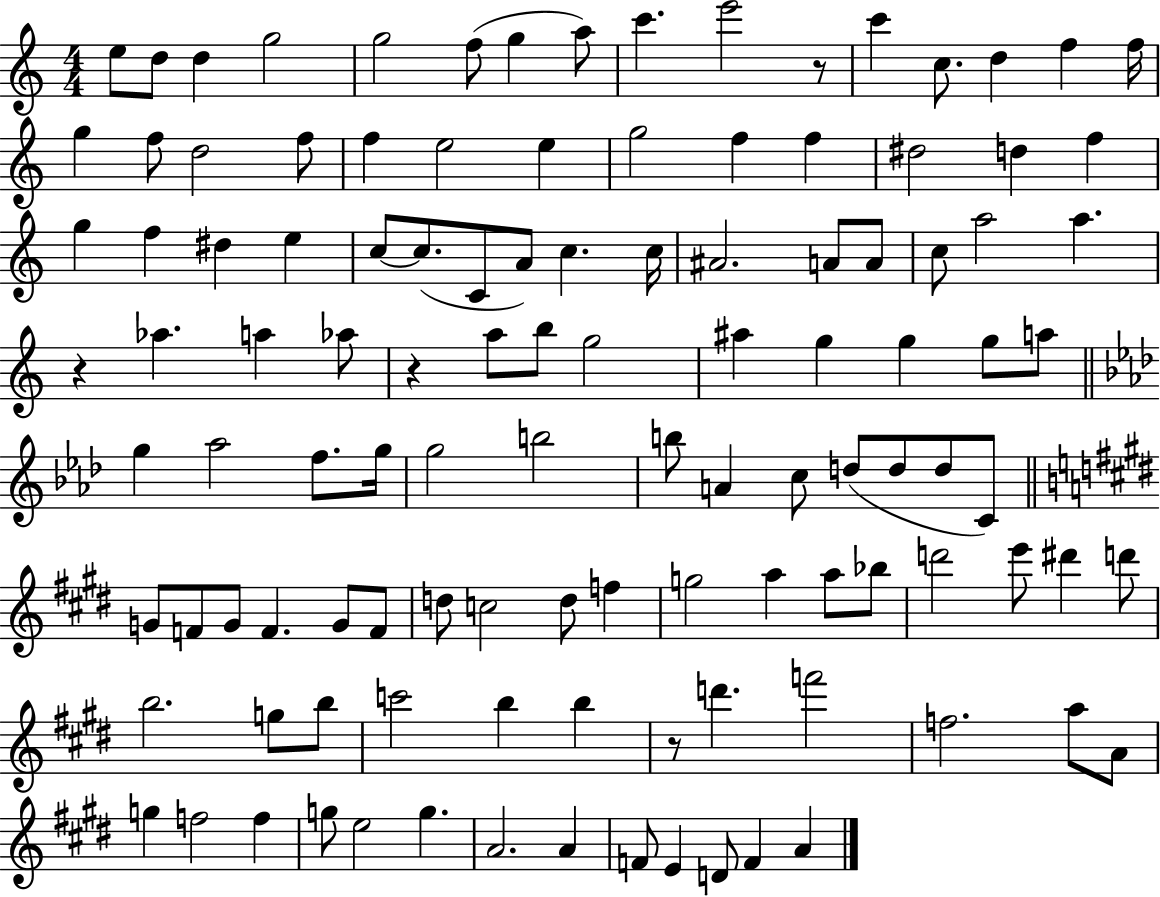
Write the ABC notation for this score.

X:1
T:
M:4/4
L:1/8
K:C
e d d2 g4 | g4 (f g2 a) | c'3 e'4 z | c'2 c3/2 d2 f2 f/2 |
g2 f d4 f | f2 e4 e2 | g4 f2 f2 | ^d4 =d2 f2 |
g2 f2 ^d2 e2 | c- (c3/2 C A) c3 c/2 | ^A6 =A =A | c a4 a3 |
z2 _a3 =a2 _a | z2 a b g4 | ^a2 g2 g2 g =a ||
K:Ab
g2 a4 f3/2 g/2 | g4 =b4 | =b =A2 c (=d =d =d C) ||
K:E
=G =F =G =F3 =G =F | =d =c4 =d =f2 | =g4 a2 a _b | =d'4 e' ^d'2 =d' |
b6 =g b | =c'4 b2 b2 | z =d'3 =f'4 | =f6 a A |
=g2 =f4 =f2 | =g e4 =g3 | A6 A2 | =F E2 =D =F2 A2 |]